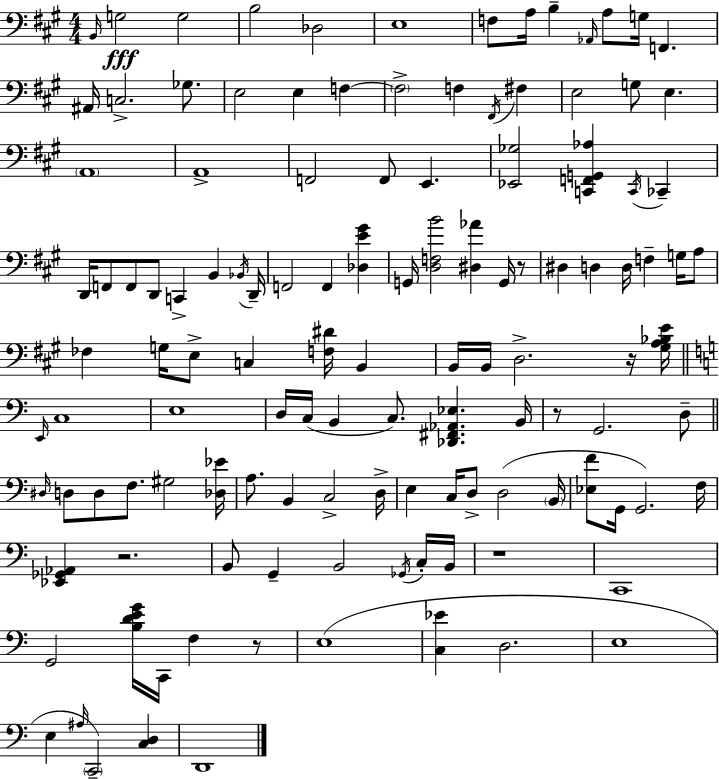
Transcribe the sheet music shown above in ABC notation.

X:1
T:
M:4/4
L:1/8
K:A clef=bass
{B,,/2} !fff!=G,4 =G,4 | B,4 _D,4 | E,8 | =F, A,/2 !tenuto!B,2 {_A,,/2} =A, =G,/2 =F,,3 |
^A,,/2 !accent!=C,6 _G,3/2 | E,4 E,2 =F,2- | !accent!=F,4 =F,2 {/^F,,/2} ^F,2 | E,4 =G, E,3 |
A,,8 | !accent!A,,8 | =F,,4 =F,, E,,3 | [_E,,_G,]4 [=C,,=F,,=G,,_A,]2 {/=C,,/2} !tenuto!_C,,2 |
D,,/2 =F,, =F,, D,, !accent!=C,,2 B,,2 {/_B,,/2} !tenuto!D,,/2 | =F,,4 =F,,2 [_D,EG]2 | =G,,/2 [D,=F,B]4 [^D,_A]2 =G,,/2 z | ^D,2 =D,2 =D,/2 !tenuto!=F,2 =G,/2 A, |
_F,2 =G,/2 !accent!E, =C,2 [=F,^D]/2 B,,2 | B,,/2 B,,/2 !accent!D,6 z/2 [G,A,_B,E]/2 ||
K:C clef=bass
{E,,/2} C,8 | E,8 | D,/2 (C,/2 B,,2 C,3/2) [_D,,^F,,_A,,_E,]3 B,,/2 | z G,,6 !tenuto!D, ||
K:C clef=bass
{^D,/2} =D, =D, F,3/2 ^G,4 [_D,_E]/2 | A,3/2 B,,2 !accent!C,4 !accent!D,/2 | E,2 C,/2 !accent!D, (D,4 B,,/2 | [_E,F] G,,/2 G,,6) F,/2 |
[_E,,_G,,_A,,]2 z6 | B,, !tenuto!G,,2 B,,4 {/_G,,/2} .C,/2 B,,/2 | z8 | C,,8 |
G,,4 [B,DEG]/2 C,,/2 F,2 z | (E,8 | [C,_E]2 D,6 | E,8 |
E,2 {^A,/2} !tenuto!C,,4) [C,D,]2 | D,,8 |]